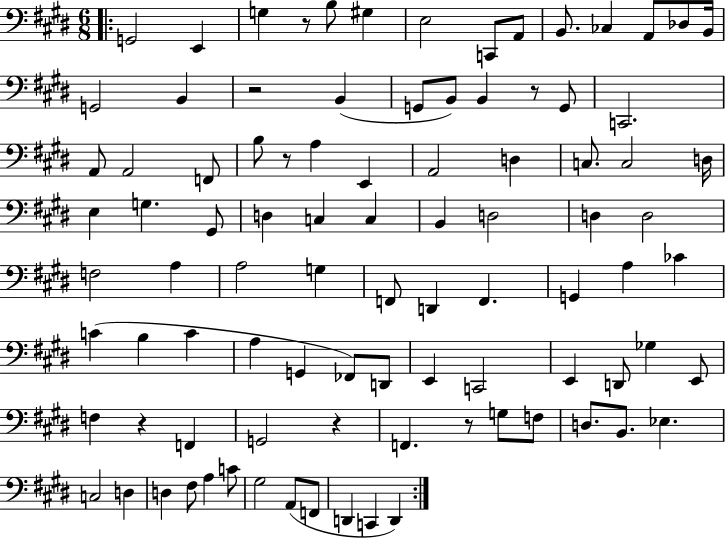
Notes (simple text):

G2/h E2/q G3/q R/e B3/e G#3/q E3/h C2/e A2/e B2/e. Cb3/q A2/e Db3/e B2/s G2/h B2/q R/h B2/q G2/e B2/e B2/q R/e G2/e C2/h. A2/e A2/h F2/e B3/e R/e A3/q E2/q A2/h D3/q C3/e. C3/h D3/s E3/q G3/q. G#2/e D3/q C3/q C3/q B2/q D3/h D3/q D3/h F3/h A3/q A3/h G3/q F2/e D2/q F2/q. G2/q A3/q Cb4/q C4/q B3/q C4/q A3/q G2/q Fb2/e D2/e E2/q C2/h E2/q D2/e Gb3/q E2/e F3/q R/q F2/q G2/h R/q F2/q. R/e G3/e F3/e D3/e. B2/e. Eb3/q. C3/h D3/q D3/q F#3/e A3/q C4/e G#3/h A2/e F2/e D2/q C2/q D2/q